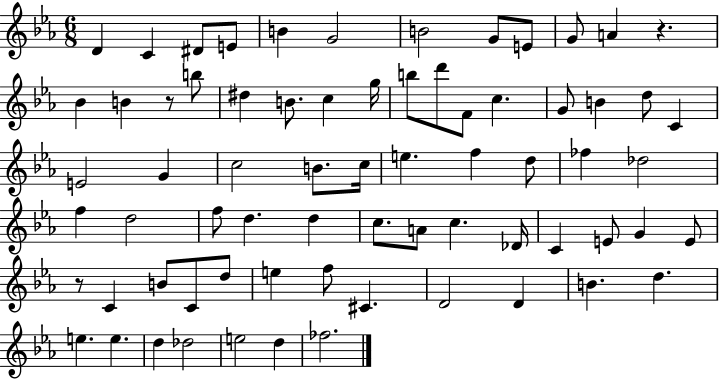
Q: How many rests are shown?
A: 3